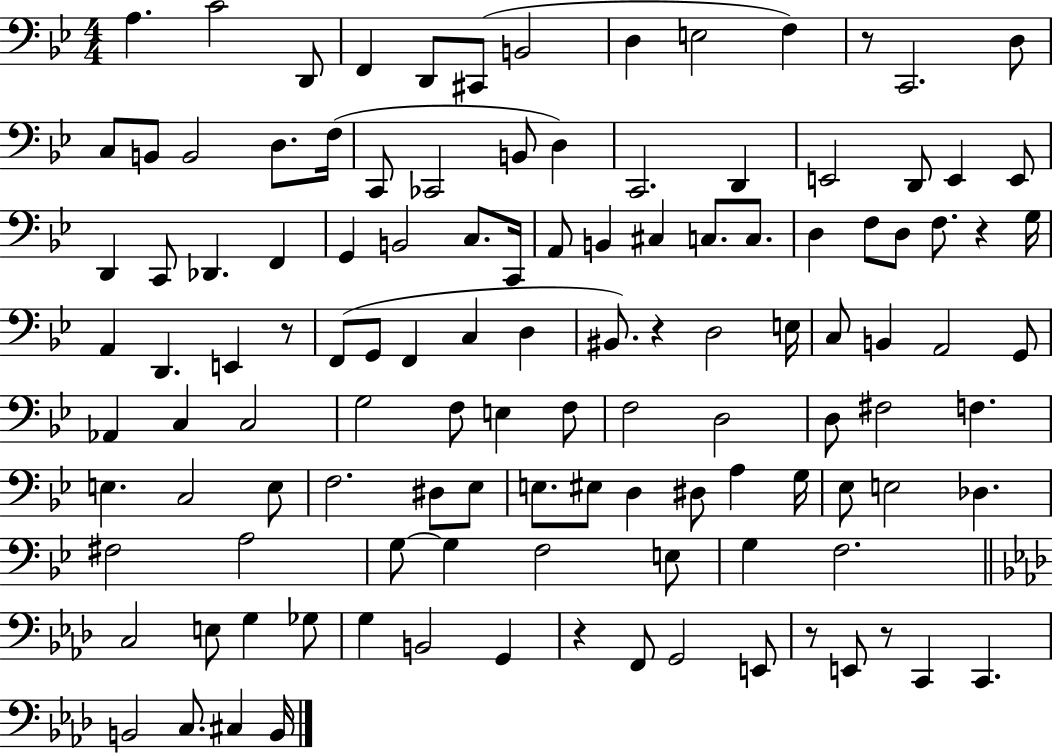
{
  \clef bass
  \numericTimeSignature
  \time 4/4
  \key bes \major
  a4. c'2 d,8 | f,4 d,8 cis,8( b,2 | d4 e2 f4) | r8 c,2. d8 | \break c8 b,8 b,2 d8. f16( | c,8 ces,2 b,8 d4) | c,2. d,4 | e,2 d,8 e,4 e,8 | \break d,4 c,8 des,4. f,4 | g,4 b,2 c8. c,16 | a,8 b,4 cis4 c8. c8. | d4 f8 d8 f8. r4 g16 | \break a,4 d,4. e,4 r8 | f,8( g,8 f,4 c4 d4 | bis,8.) r4 d2 e16 | c8 b,4 a,2 g,8 | \break aes,4 c4 c2 | g2 f8 e4 f8 | f2 d2 | d8 fis2 f4. | \break e4. c2 e8 | f2. dis8 ees8 | e8. eis8 d4 dis8 a4 g16 | ees8 e2 des4. | \break fis2 a2 | g8~ g4 f2 e8 | g4 f2. | \bar "||" \break \key aes \major c2 e8 g4 ges8 | g4 b,2 g,4 | r4 f,8 g,2 e,8 | r8 e,8 r8 c,4 c,4. | \break b,2 c8. cis4 b,16 | \bar "|."
}